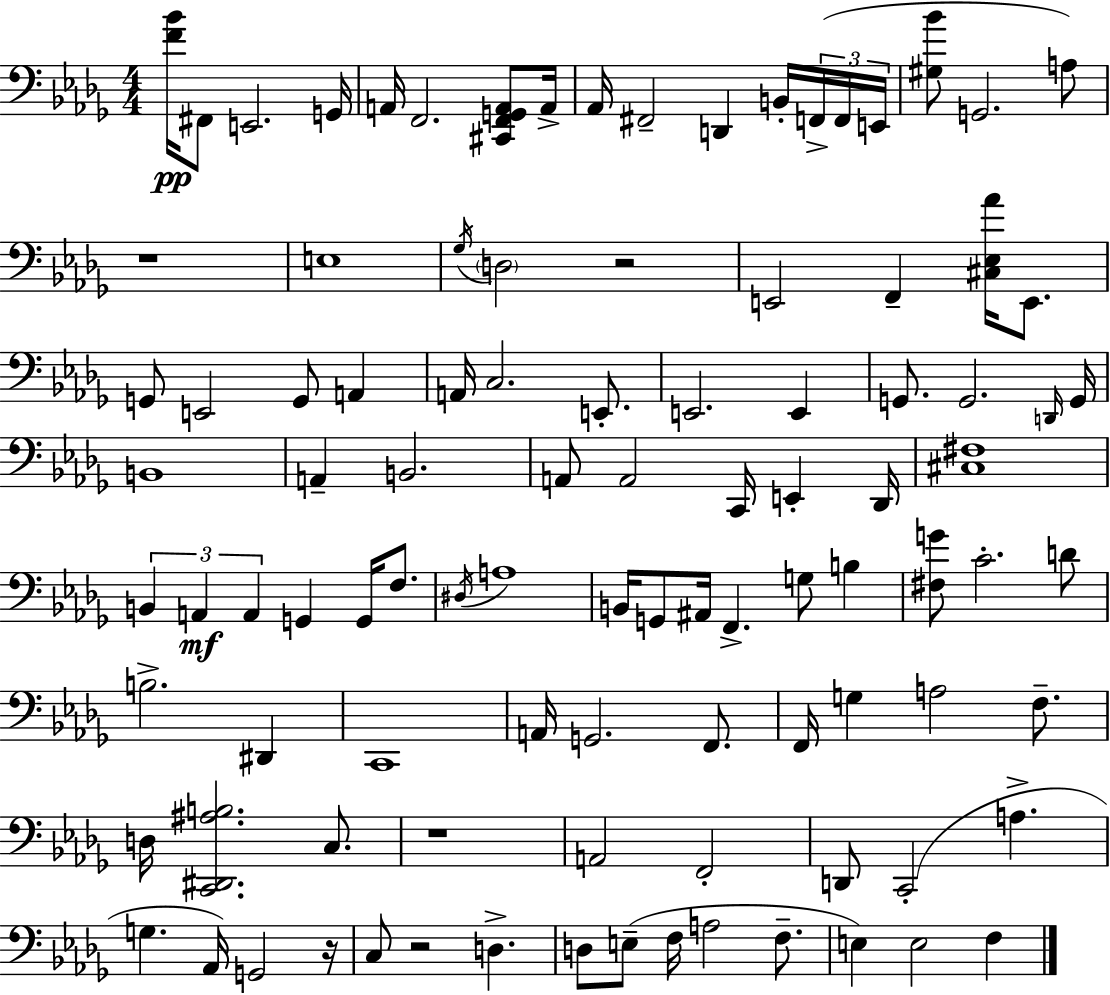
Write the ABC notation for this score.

X:1
T:
M:4/4
L:1/8
K:Bbm clef=bass
!pp![FB]/2 ^F,, =E,,6 =G,,/2 | =A,,/2 F,,6 [^C,,F,,=G,,=A,,] !accent!=A,,/2 | A,,/2 !tenuto!^F,,4 =D,,2 .=B,,/2 (3(!accent!=F,,/2 =F,,/2 =E,,/2 | [^G,B] =G,,6 =A,) |
z8 | =E,8 | {/G,/2} =D,4 z4 | =E,,4 !tenuto!F,,2 [^C,_E,A]/2 =E,,3/2 |
=G,, =E,,4 =G,, =A,,2 | =A,,/2 C,6 .=E,,3/2 | =E,,6 =E,,2 | =G,,3/2 =G,,6 {=D,,/2} =G,,/2 |
=B,,8 | !tenuto!=A,,2 =B,,6 | =A,, =A,,4 C,,/2 .=E,,2 D,,/2 | [^C,^F,]8 |
(3=B,,2 !mf!=A,,2 =A,,2 =G,,2 =G,,/2 F,3/2 | {/^D,/2} =A,8 | =B,,/2 =G,, ^A,,/2 !accent!F,,3 =G, =B,2 | [^F,=G] .C6 =D |
!accent!=B,6 ^D,,2 | C,,8 | =A,,/2 =G,,6 F,,3/2 | F,,/2 =G,2 =A,4 !tenuto!F,3/2 |
=D,/2 [C,,^D,,^A,=B,]6 C,3/2 | z8 | =A,,4 .F,,4 | =D,, (.C,,4 !accent!=A,3 |
=G,3 A,,/2) =G,,4 z/2 | C, z4 !accent!=D,3 | =D, (!tenuto!=E, F,/2 =A,4 !tenuto!F,3/2 | =E,2) =E,4 F,2 |]